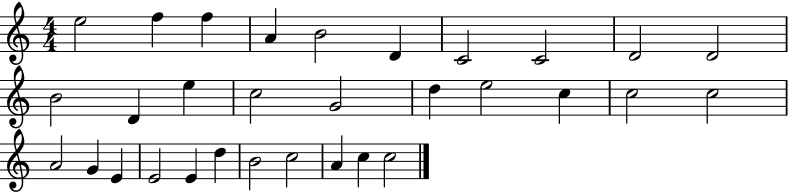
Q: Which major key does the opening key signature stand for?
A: C major